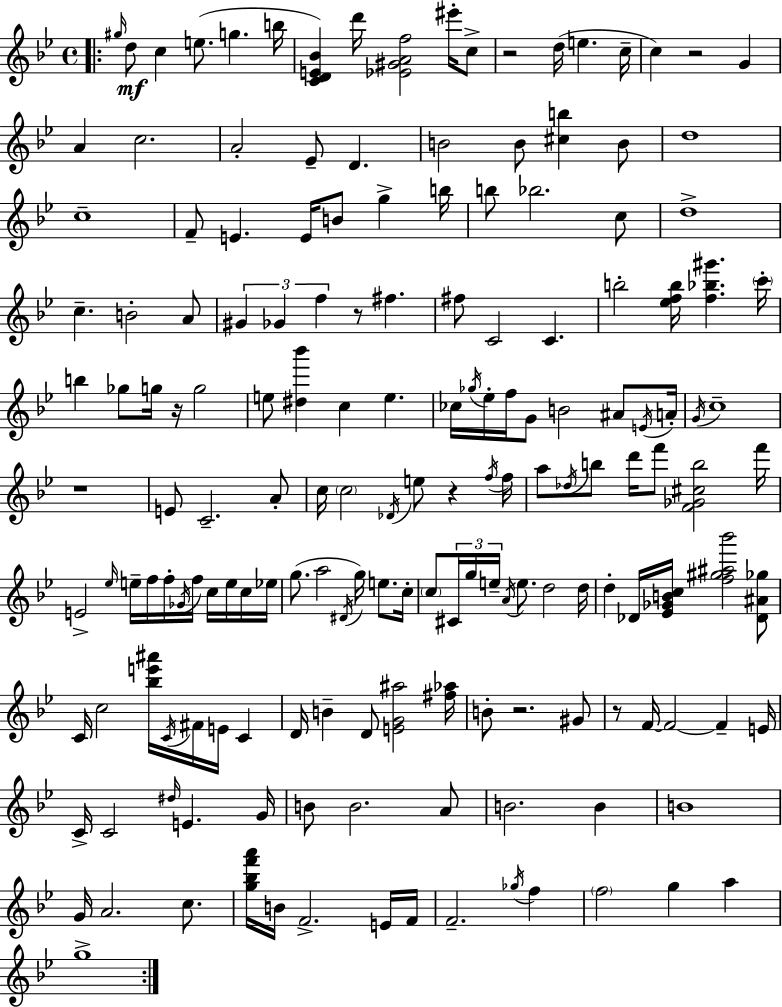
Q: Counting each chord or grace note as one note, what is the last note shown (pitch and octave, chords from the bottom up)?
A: G5